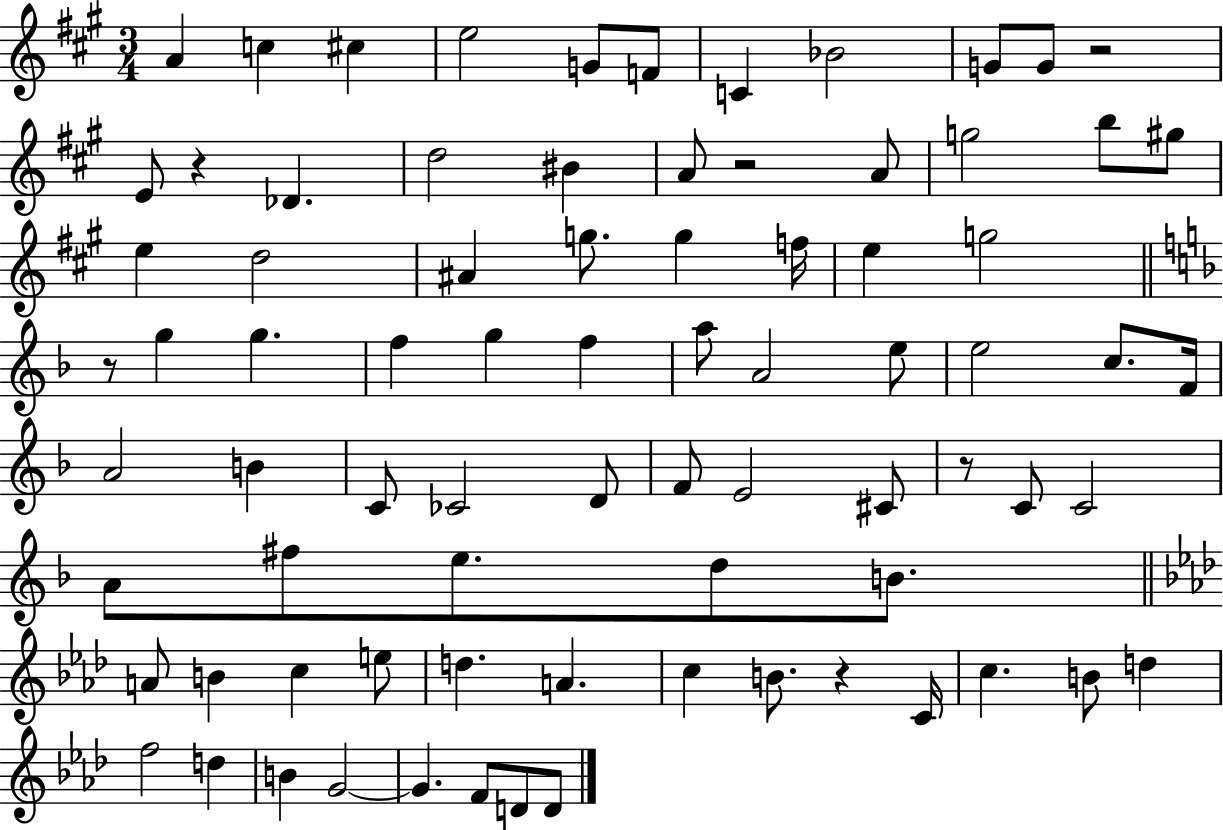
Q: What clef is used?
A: treble